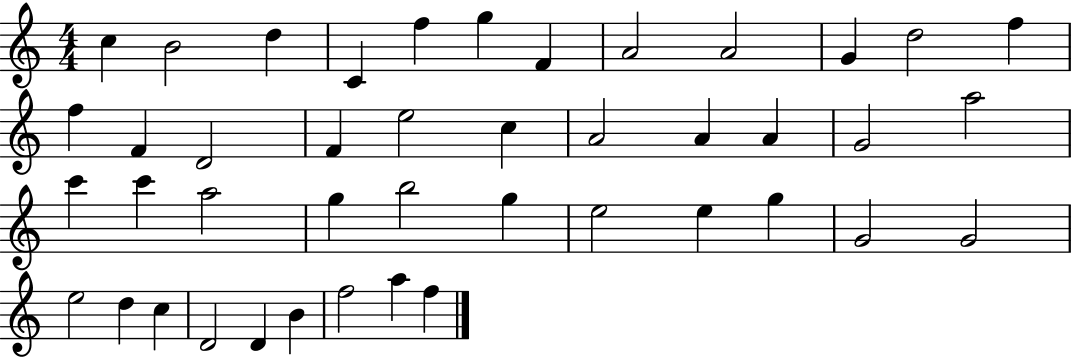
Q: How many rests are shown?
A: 0